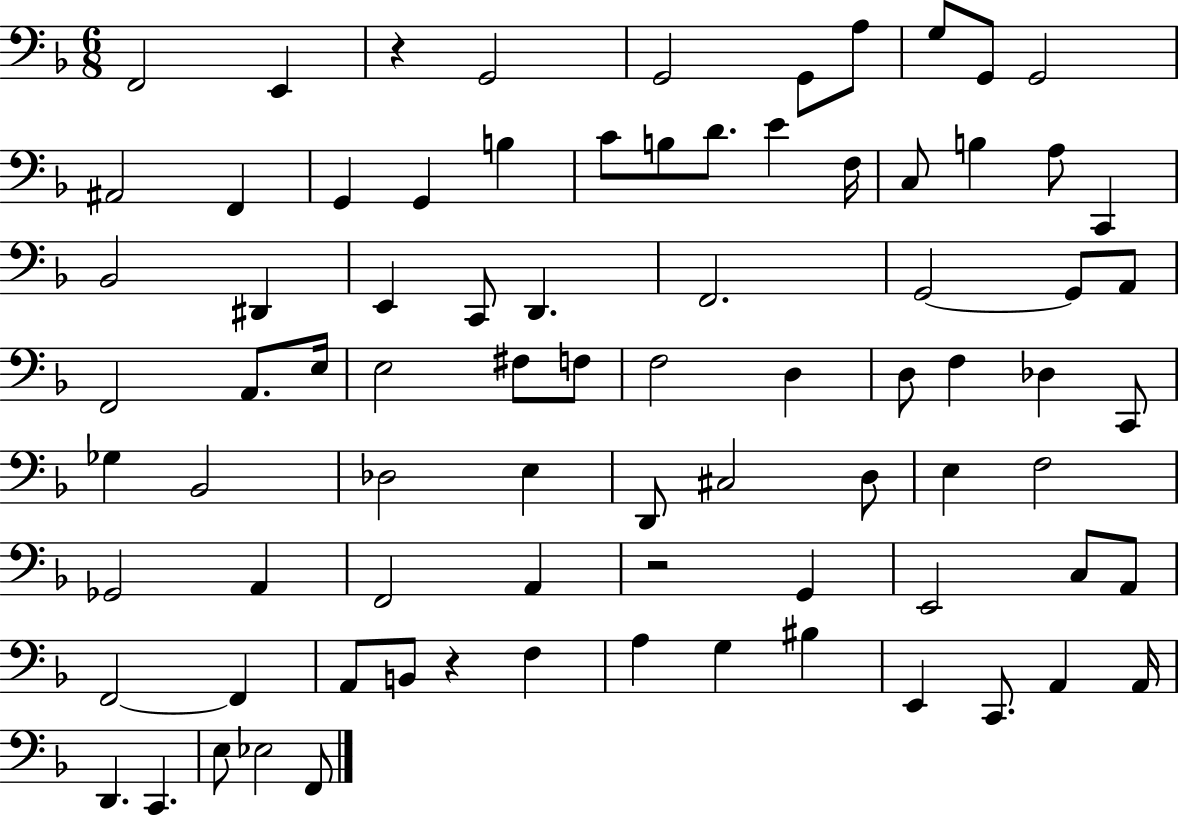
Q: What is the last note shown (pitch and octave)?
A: F2